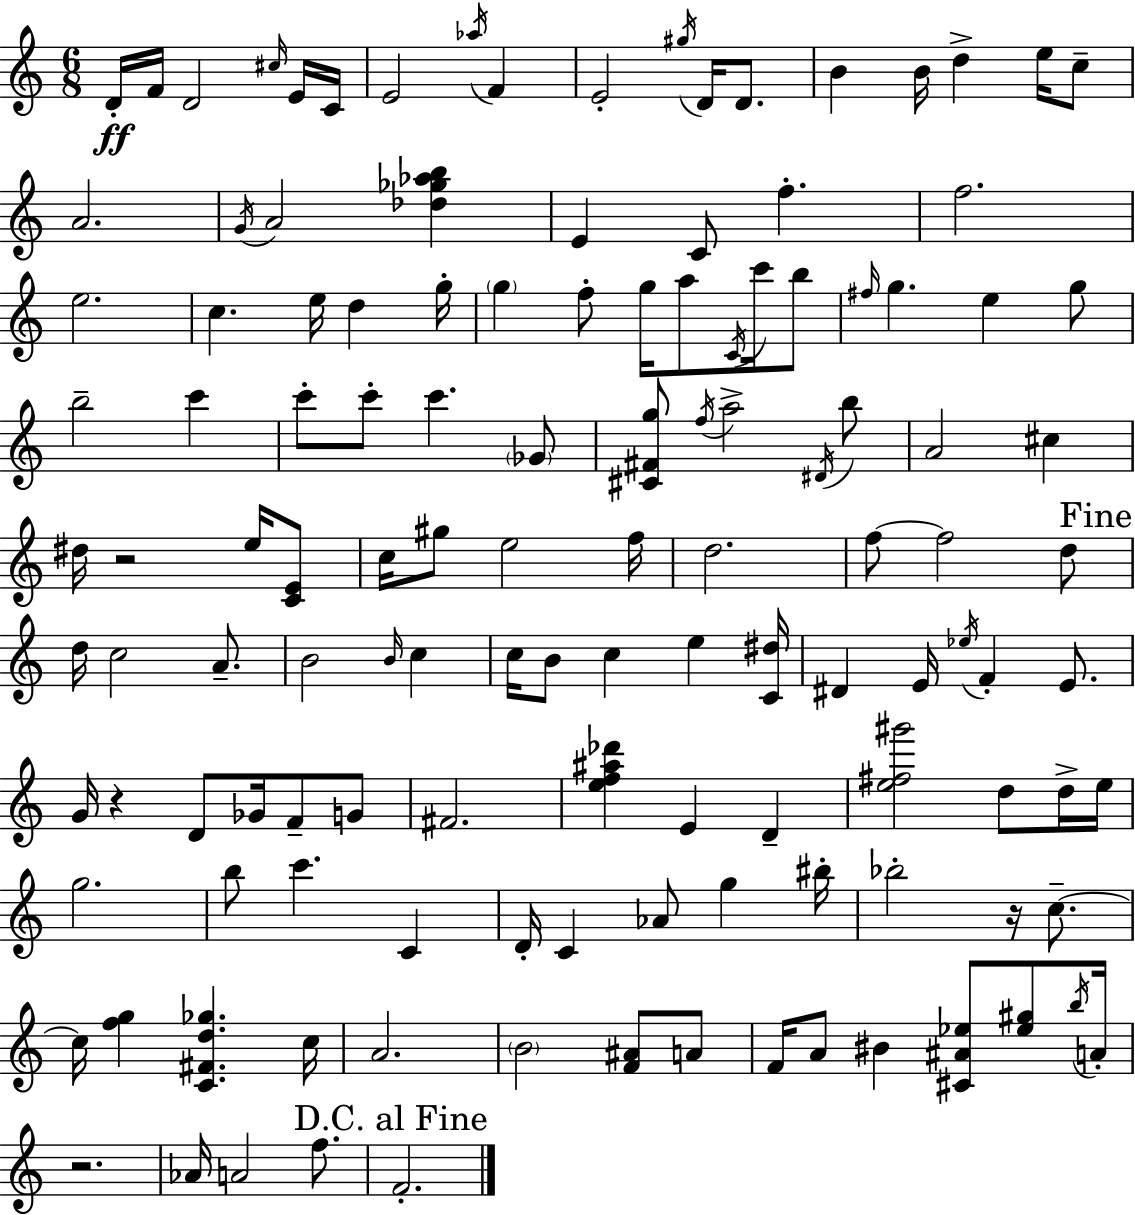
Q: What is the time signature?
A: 6/8